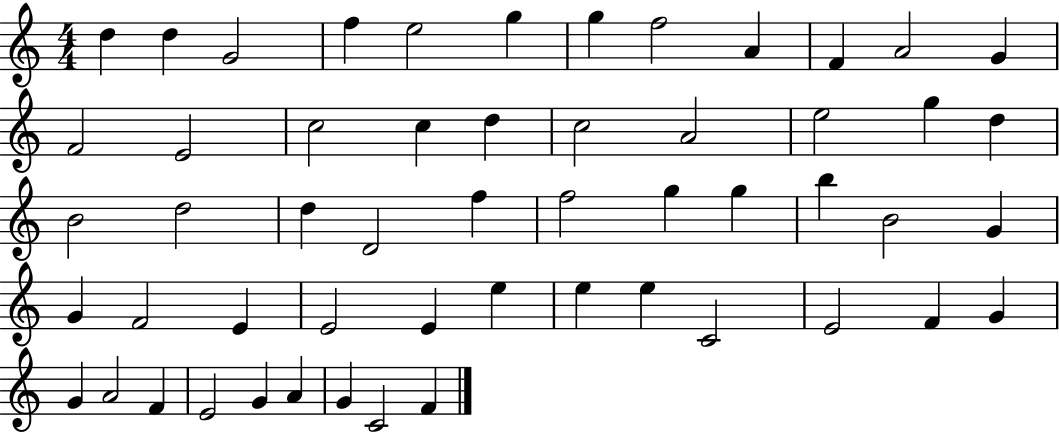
D5/q D5/q G4/h F5/q E5/h G5/q G5/q F5/h A4/q F4/q A4/h G4/q F4/h E4/h C5/h C5/q D5/q C5/h A4/h E5/h G5/q D5/q B4/h D5/h D5/q D4/h F5/q F5/h G5/q G5/q B5/q B4/h G4/q G4/q F4/h E4/q E4/h E4/q E5/q E5/q E5/q C4/h E4/h F4/q G4/q G4/q A4/h F4/q E4/h G4/q A4/q G4/q C4/h F4/q